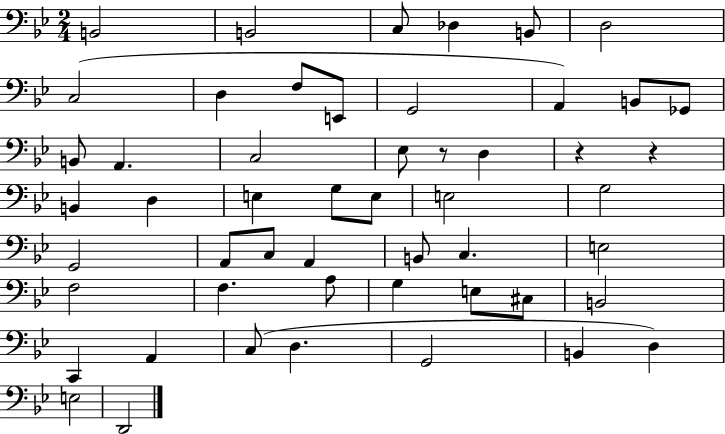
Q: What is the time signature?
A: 2/4